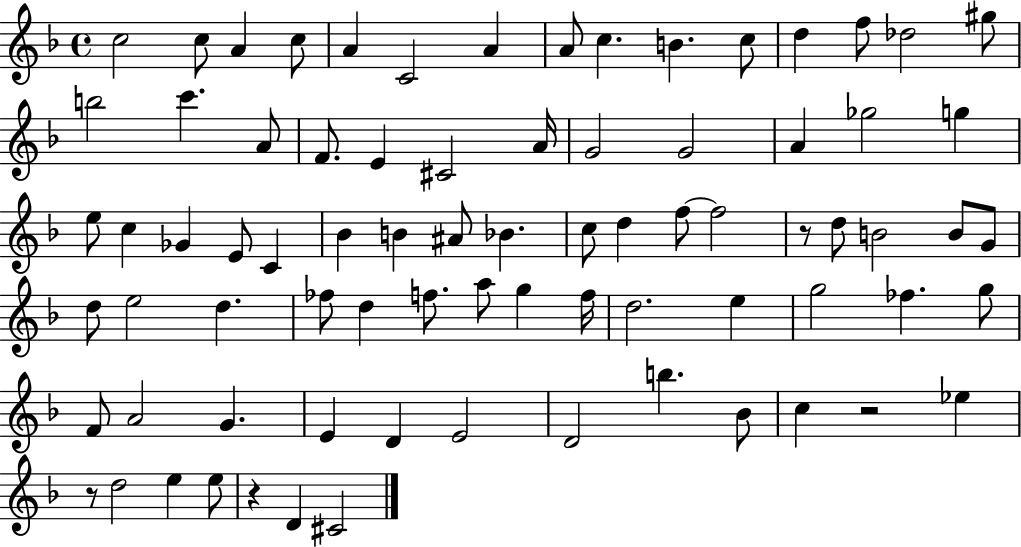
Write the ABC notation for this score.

X:1
T:
M:C
L:1/8
K:F
c4 c A2 c | A2 C4 A2 | A c3 =B3 c | d2 f _d4 ^g |
=b4 c'3 A | F3/2 E2 ^C4 A/2 | G4 G4 | A2 _g4 =g2 |
e c2 _G2 E C2 | B2 =B2 ^A _B3 | c d2 f- f4 | z d =B4 =B G |
d e4 d3 | _f d2 =f3/2 a g2 =f/2 | d6 e2 | g4 _f3 g |
F A4 G3 | E2 D2 E4 | D4 =b3 _B | c2 z4 _e2 |
z d4 e2 e | z2 D2 ^C4 |]